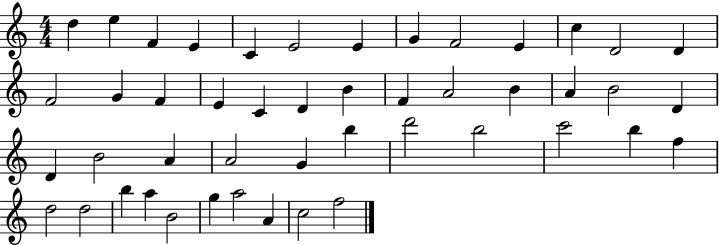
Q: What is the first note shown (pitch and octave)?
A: D5